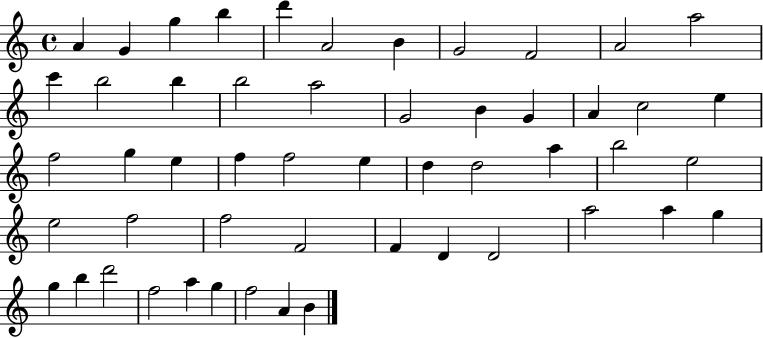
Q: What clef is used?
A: treble